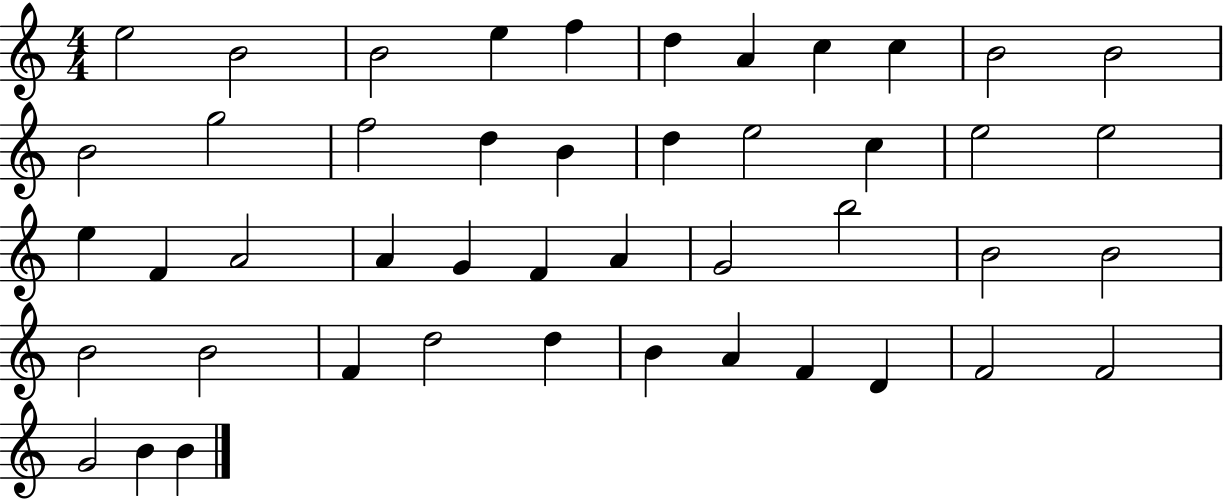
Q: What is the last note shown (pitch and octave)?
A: B4